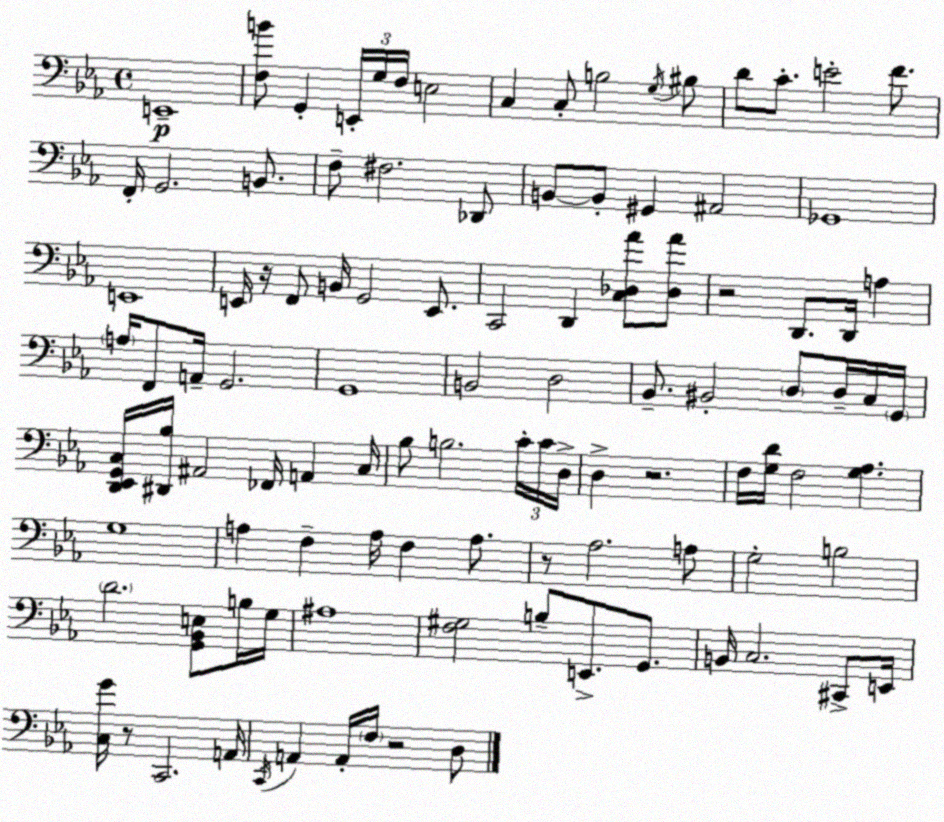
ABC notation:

X:1
T:
M:C
L:1/8
K:Cm clef=bass
!p!!tenuto!=E,,8 | [F,=B] .G,,2 (3.=E,,/2 G,/2 F,/2 =E,4 | C,2 .C, =B,4 {/G,/2} ^B, | D .C3/2 .=E4 F3/2 |
.F,,/2 G,,6 =B,,3/2 | !tenuto!F, ^F,6 _D,, | =B,,- .=B,, ^G,,2 ^A,,4 | _G,,8 |
=E,,8 | =E,,/2 z/2 F,, =B,,/2 G,,4 =E,,3/2 | C,,4 D,,2 [C,_D,A] [_D,A] | z4 D,,3/2 D,,/2 =A,2 |
=A,/2 F,, !tenuto!=A,,/2 G,,6 | G,,8 | =B,,4 D,4 | !tenuto!B,,3/2 .^B,,4 D, !tenuto!D,/2 C,/2 G,,/2 |
[D,,E,,G,,C,]/2 [^D,,B,]/2 ^A,,4 _F,,/2 =A,,2 C,/2 | B, =B,6 (3.C/2 C/2 !accent!D,/2 | !accent!D,2 z6 | F,/2 [G,D]/2 F,4 [G,A,]3 |
G,8 | =A,2 !tenuto!F,2 =A,/2 F,2 =A,3/2 | z A,6 =A, | .G,4 =B,4 |
D6 [G,,B,,=E,] =B,/2 G,/2 | ^A,8 | [F,^G,]4 !tenuto!=B, !accent!=E,,3/2 =G,,3/2 | =B,,/2 C,6 !accent!^C,, =E,,/2 |
[C,G]/2 z C,,6 =A,,/2 | {/C,,/2} =A,,2 .=A,,/2 F,/2 z4 D, |]